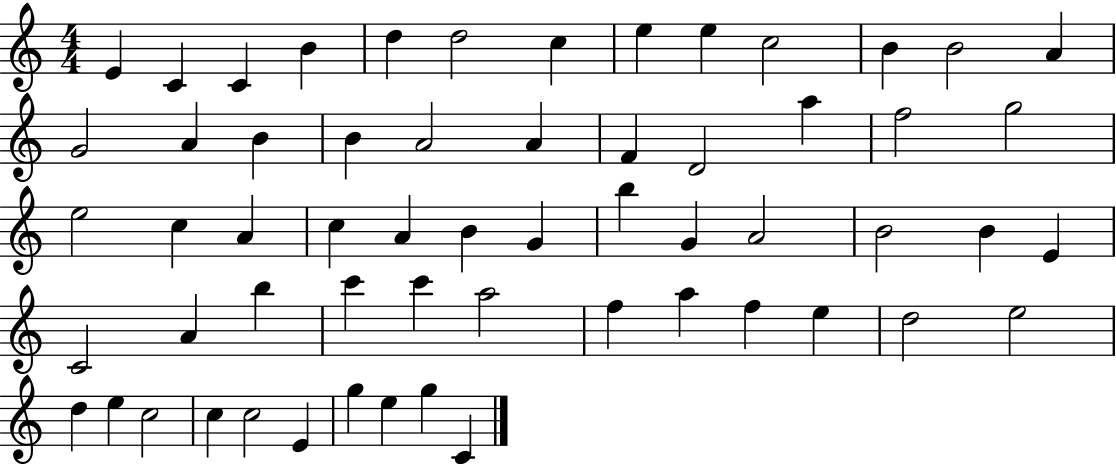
X:1
T:
M:4/4
L:1/8
K:C
E2 C2 C2 B2 | d2 d4 c2 | e2 e2 c4 | B2 B4 A2 |
G4 A2 B2 | B2 A4 A2 | F2 D4 a2 | f4 g4 |
e4 c2 A2 | c2 A2 B2 G2 | b2 G2 A4 | B4 B2 E2 |
C4 A2 b2 | c'2 c'2 a4 | f2 a2 f2 e2 | d4 e4 |
d2 e2 c4 | c2 c4 E2 | g2 e2 g2 C2 |]